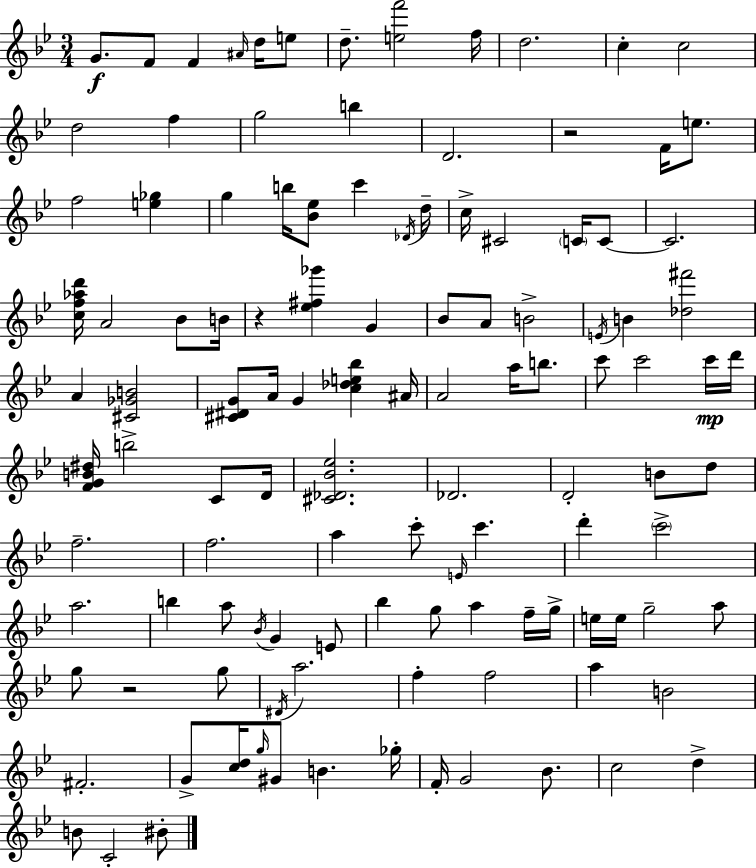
G4/e. F4/e F4/q {A#4/s} D5/s E5/e D5/e. [E5,F6]/h F5/s D5/h. C5/q C5/h D5/h F5/q G5/h B5/q D4/h. R/h F4/s E5/e. F5/h [E5,Gb5]/q G5/q B5/s [Bb4,Eb5]/e C6/q {Db4/s} D5/s C5/s C#4/h C4/s C4/e C4/h. [C5,F5,Ab5,D6]/s A4/h Bb4/e B4/s R/q [Eb5,F#5,Gb6]/q G4/q Bb4/e A4/e B4/h {E4/s} B4/q [Db5,F#6]/h A4/q [C#4,Gb4,B4]/h [C#4,D#4,G4]/e A4/s G4/q [C5,Db5,E5,Bb5]/q A#4/s A4/h A5/s B5/e. C6/e C6/h C6/s D6/s [F4,G4,B4,D#5]/s B5/h C4/e D4/s [C#4,Db4,Bb4,Eb5]/h. Db4/h. D4/h B4/e D5/e F5/h. F5/h. A5/q C6/e {E4/s} C6/q. D6/q C6/h A5/h. B5/q A5/e {Bb4/s} G4/q E4/e Bb5/q G5/e A5/q F5/s G5/s E5/s E5/s G5/h A5/e G5/e R/h G5/e {D#4/s} A5/h. F5/q F5/h A5/q B4/h F#4/h. G4/e [C5,D5]/s {G5/s} G#4/e B4/q. Gb5/s F4/s G4/h Bb4/e. C5/h D5/q B4/e C4/h B#4/e